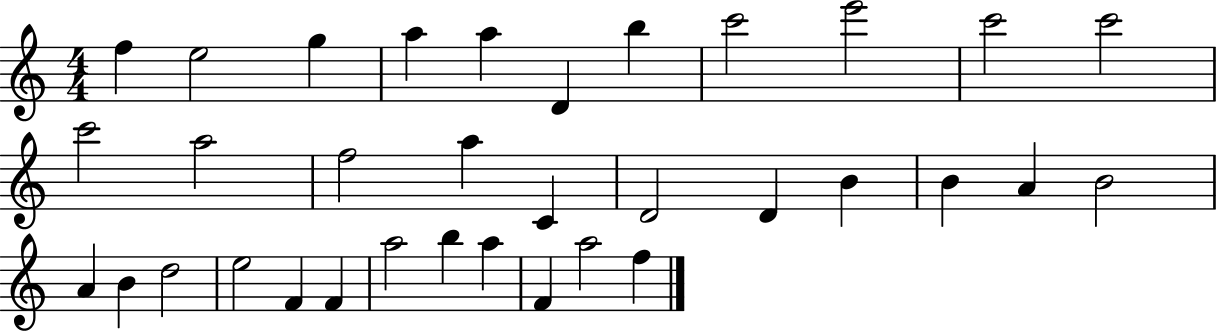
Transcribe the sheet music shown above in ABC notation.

X:1
T:
M:4/4
L:1/8
K:C
f2 e4 g2 | a2 a2 D2 b2 | c'4 e'4 | c'4 c'4 |
c'4 a4 | f4 a2 C2 | D4 D2 B2 | B2 A2 B4 |
A2 B2 d4 | e4 F2 F2 | a4 b2 a2 | F2 a4 f2 |]